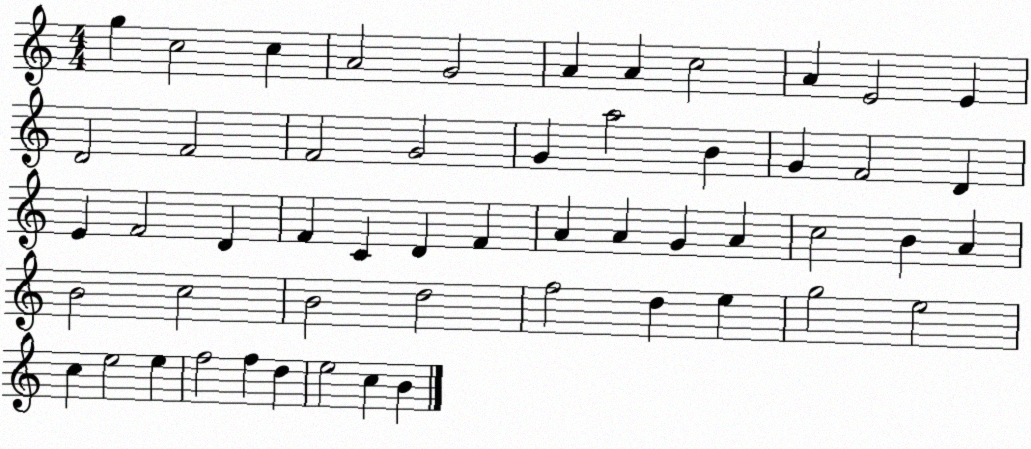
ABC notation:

X:1
T:
M:4/4
L:1/8
K:C
g2 c4 c2 | A4 G4 | A2 A2 c4 | A2 E4 E2 |
D4 F4 | F4 G4 | G2 a4 B2 | G2 F4 D2 |
E2 F4 D2 | F2 C2 D2 F2 | A2 A2 G2 A2 | c4 B2 A2 |
B4 c4 | B4 d4 | f4 d2 e2 | g4 e4 |
c2 e4 e2 | f4 f2 d2 | e4 c2 B2 |]